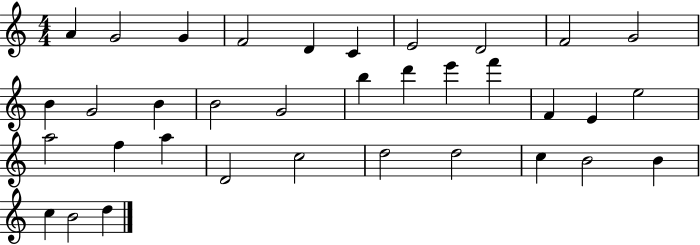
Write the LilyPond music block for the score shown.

{
  \clef treble
  \numericTimeSignature
  \time 4/4
  \key c \major
  a'4 g'2 g'4 | f'2 d'4 c'4 | e'2 d'2 | f'2 g'2 | \break b'4 g'2 b'4 | b'2 g'2 | b''4 d'''4 e'''4 f'''4 | f'4 e'4 e''2 | \break a''2 f''4 a''4 | d'2 c''2 | d''2 d''2 | c''4 b'2 b'4 | \break c''4 b'2 d''4 | \bar "|."
}